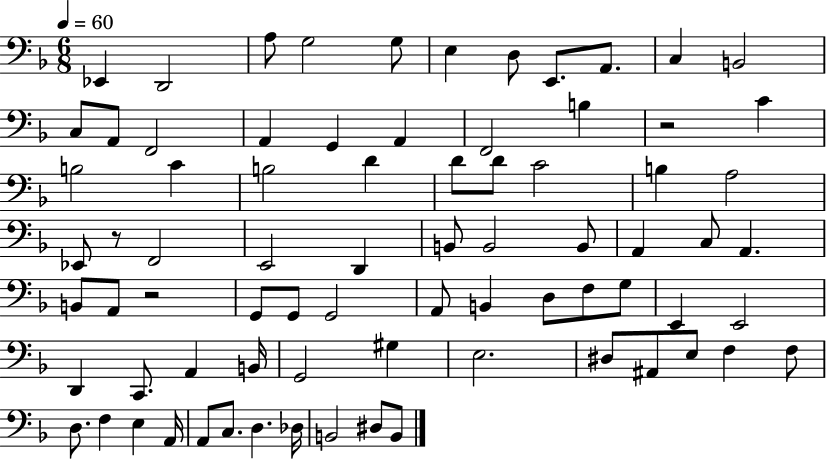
X:1
T:
M:6/8
L:1/8
Q:1/4=60
K:F clef=bass
_E,,2 D,,4 | A, G,4 G, | E,2 D, E,,3/2 A,,3/2 | C,2 =B,,4 |
C, A,, F,,4 | A,,2 G,,2 A,,2 | F,,4 =B,2 | z4 C2 |
=B,4 C2 | =B,4 D2 | D D C4 | =B,2 A,4 |
_E,, z F,,4 | E,,4 D,,2 | =B,, =B,,4 =B,, | A,,2 C, A,,3 |
=B,, A,, z4 | G,, G,, G,,4 | A,, =B,,2 D, F, G, | E,,2 E,,4 |
D,,2 C,,3/2 A,,2 =B,,/2 | G,,4 ^G,2 | E,6 | ^D, ^A,, E, F,2 F, |
D,3/2 F,2 E,2 A,,/2 | A,, C,3/2 D,3 _D,/2 | =B,,4 ^D, =B,, |]